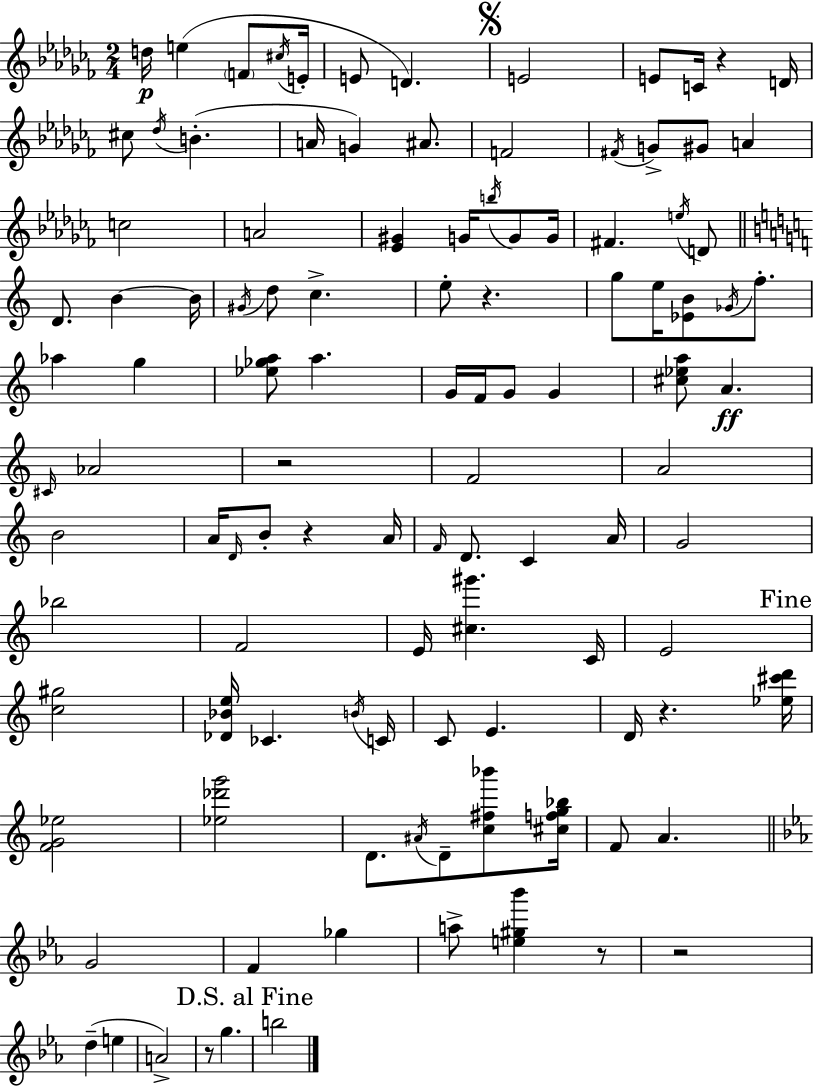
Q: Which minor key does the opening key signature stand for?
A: Ab minor